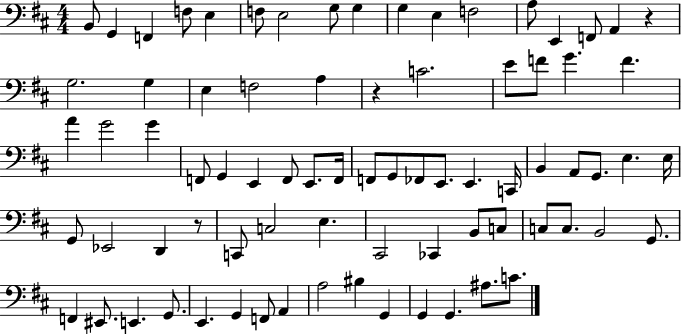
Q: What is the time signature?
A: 4/4